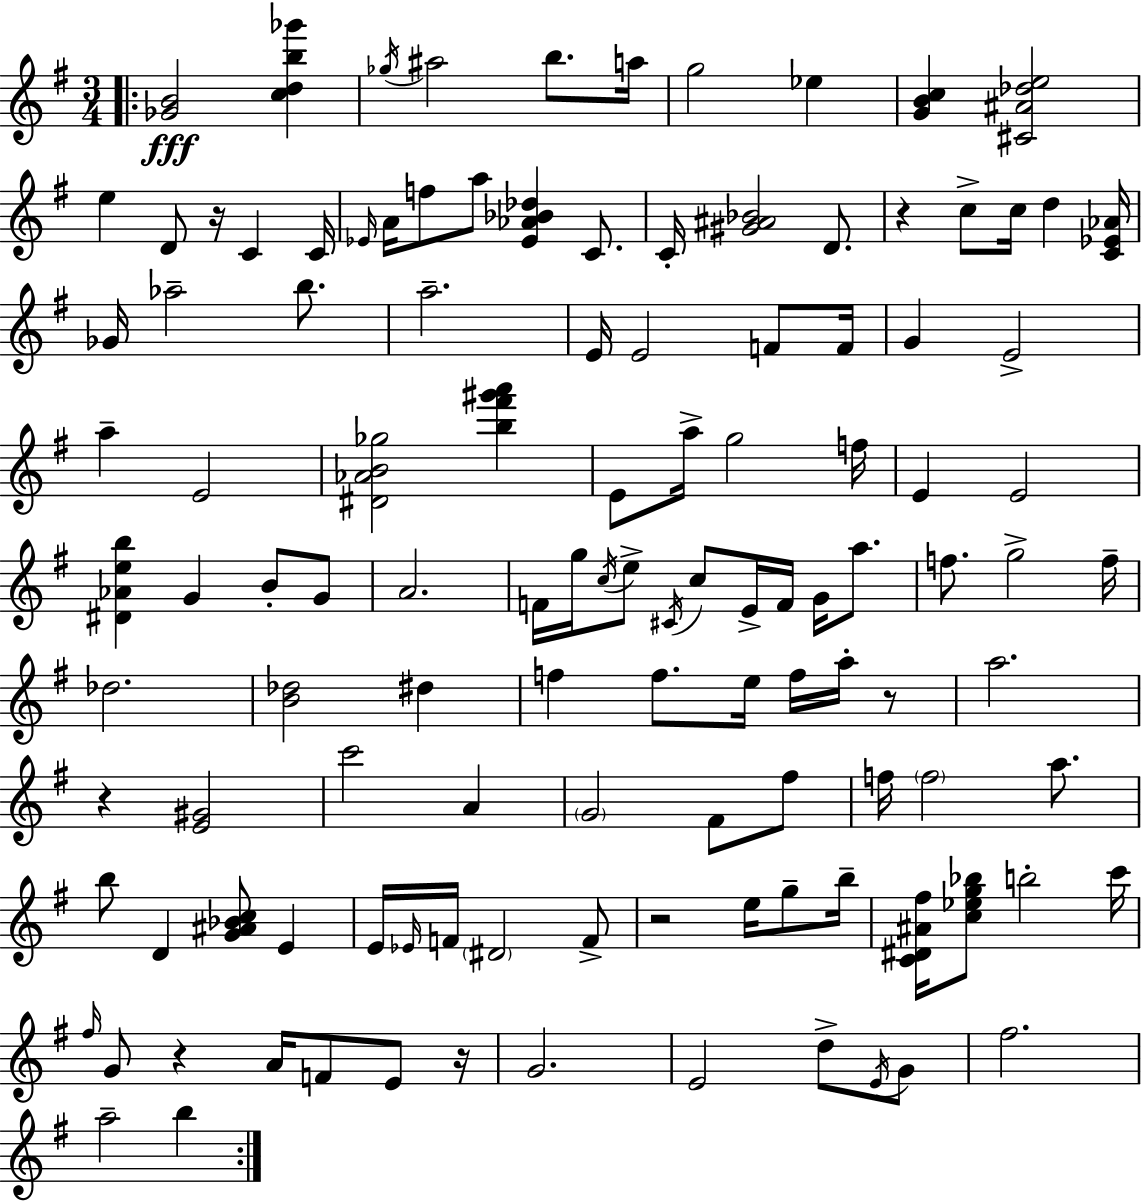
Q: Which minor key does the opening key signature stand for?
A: E minor